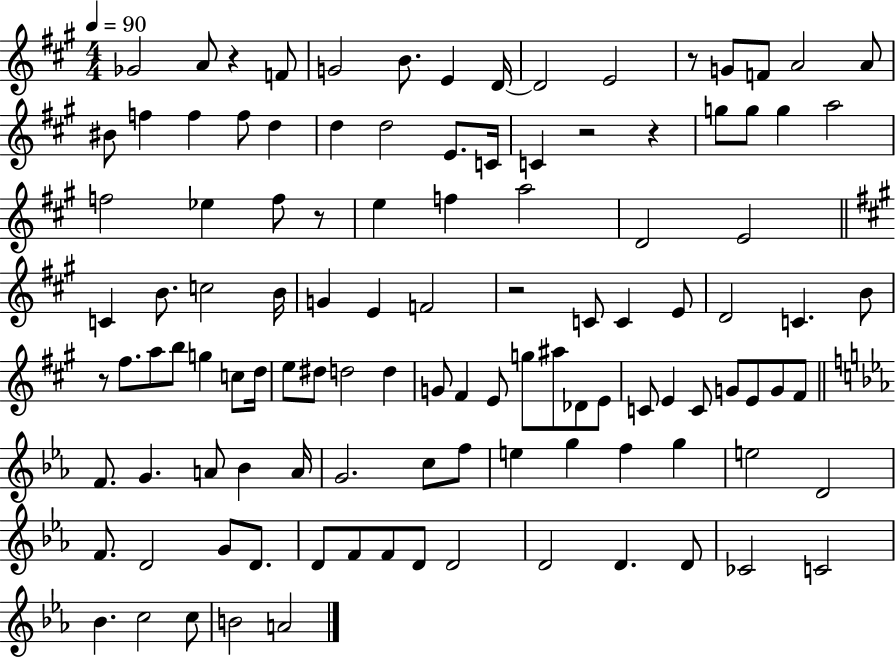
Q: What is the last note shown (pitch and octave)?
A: A4